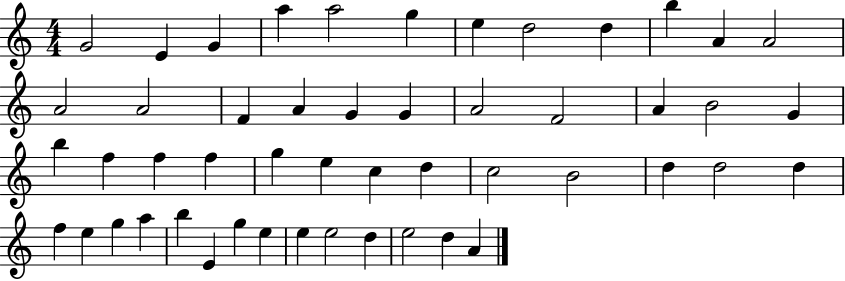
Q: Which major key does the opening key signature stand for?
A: C major